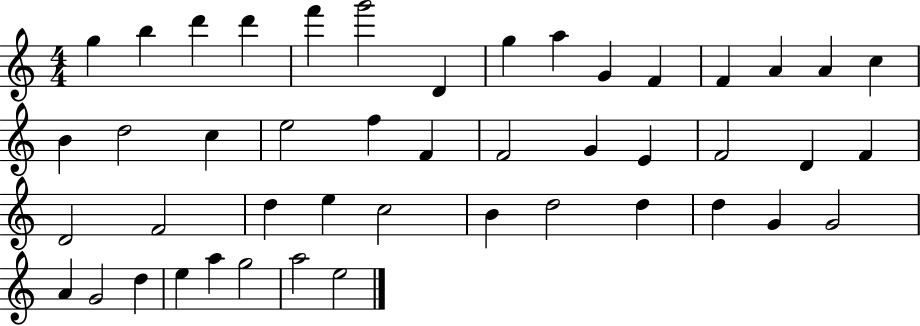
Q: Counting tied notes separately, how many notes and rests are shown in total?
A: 46